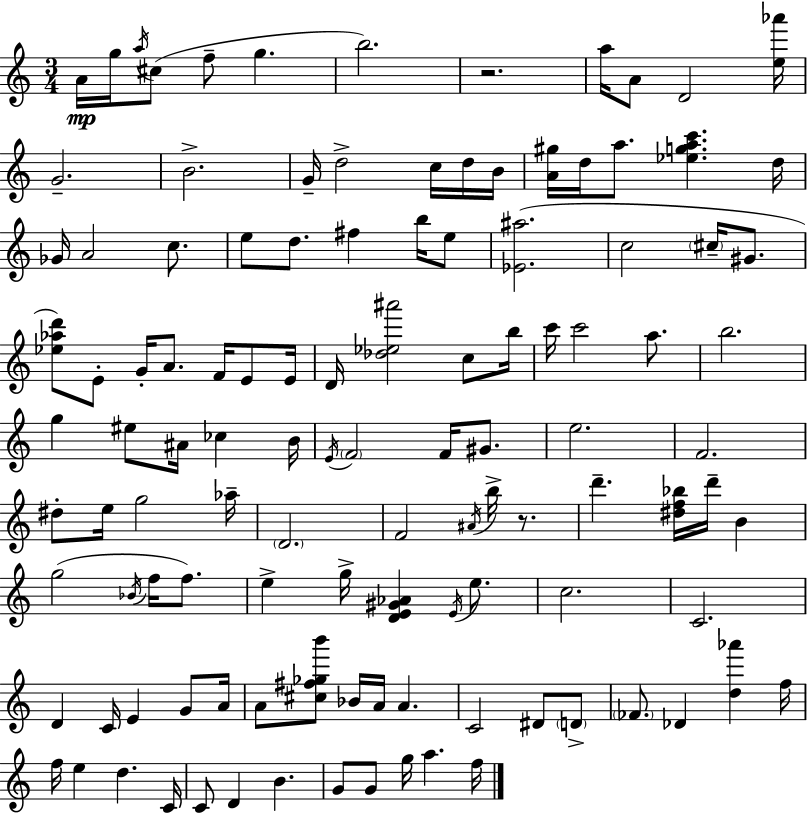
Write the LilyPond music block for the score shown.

{
  \clef treble
  \numericTimeSignature
  \time 3/4
  \key a \minor
  a'16\mp g''16 \acciaccatura { a''16 }( cis''8 f''8-- g''4. | b''2.) | r2. | a''16 a'8 d'2 <e'' aes'''>16 | \break g'2.-- | b'2.-> | g'16-- d''2-> c''16 d''16 b'16 | <a' gis''>16 d''16 a''8. <ees'' g'' a'' c'''>4. d''16 | \break ges'16 a'2 c''8. | e''8 d''8. fis''4 b''16 e''8 | <ees' ais''>2.( | c''2 \parenthesize cis''16-- gis'8. | \break <ees'' aes'' d'''>8) e'8-. g'16-. a'8. f'16 e'8 e'16 | d'16 <des'' ees'' ais'''>2 c''8 b''16 | c'''16 c'''2 a''8. | b''2. | \break g''4 eis''8 ais'16 ces''4 b'16 | \acciaccatura { e'16 } \parenthesize f'2 f'16 gis'8. | e''2. | f'2. | \break dis''8-. e''16 g''2 aes''16-- | \parenthesize d'2. | f'2 \acciaccatura { ais'16 } b''16-> r8. | d'''4.-- <dis'' f'' bes''>16 d'''16-- b'4 | \break g''2( \acciaccatura { bes'16 } f''16 f''8.) | e''4-> g''16-> <d' e' gis' aes'>4 \acciaccatura { e'16 } e''8. | c''2. | c'2. | \break d'4 c'16 e'4 g'8 a'16 | a'8 <cis'' fis'' ges'' b'''>8 bes'16 a'16 a'4. | c'2 dis'8 \parenthesize d'8-> | \parenthesize fes'8. des'4 <d'' aes'''>4 f''16 | \break f''16 e''4 d''4. c'16 | c'8 d'4 b'4. | g'8 g'8 g''16 a''4. f''16 | \bar "|."
}